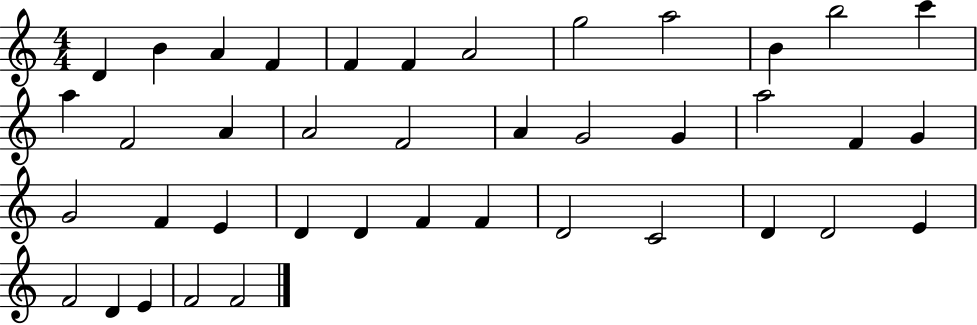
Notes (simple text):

D4/q B4/q A4/q F4/q F4/q F4/q A4/h G5/h A5/h B4/q B5/h C6/q A5/q F4/h A4/q A4/h F4/h A4/q G4/h G4/q A5/h F4/q G4/q G4/h F4/q E4/q D4/q D4/q F4/q F4/q D4/h C4/h D4/q D4/h E4/q F4/h D4/q E4/q F4/h F4/h